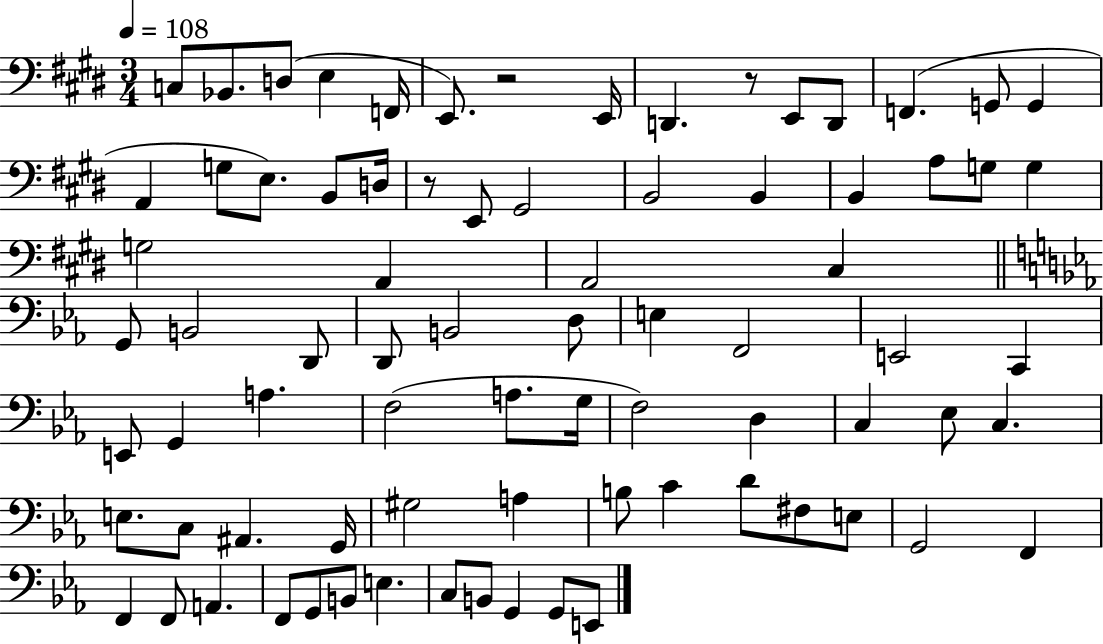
X:1
T:
M:3/4
L:1/8
Q:1/4=108
K:E clef=bass
=C, _B,,3/2 (=D, E,2 =F,,/2 | E,,3/2) z4 E,,/2 | =D,,3 z E,, =D,, | (=F,,3 =G,, =G,,2 |
A,,2 =G, E,3/2) B,, =D,/2 | z E,, G,,4 | B,,4 B,,2 | B,,2 A, =G, =G,2 |
=G,4 A,,2 | A,,4 C,2 ||
K:Eb clef=bass
G,, =B,,4 D,, | D,, =B,,4 D, | =E,2 F,,4 | =E,,4 C,,2 |
=E,, G,,2 =A,3 | (F,4 =A,3/2 G,/2 | F,4) D,2 | C,2 E, C,3 |
=E,3/2 C, ^A,,3 G,,/2 | ^G,4 =A,2 | =B, C2 D ^F, =E, | G,,4 F,,2 |
F,,2 F,, =A,,3 | F,, G,, =B,, =E,3 | C, =B,, G,,2 G,, =E,, |]